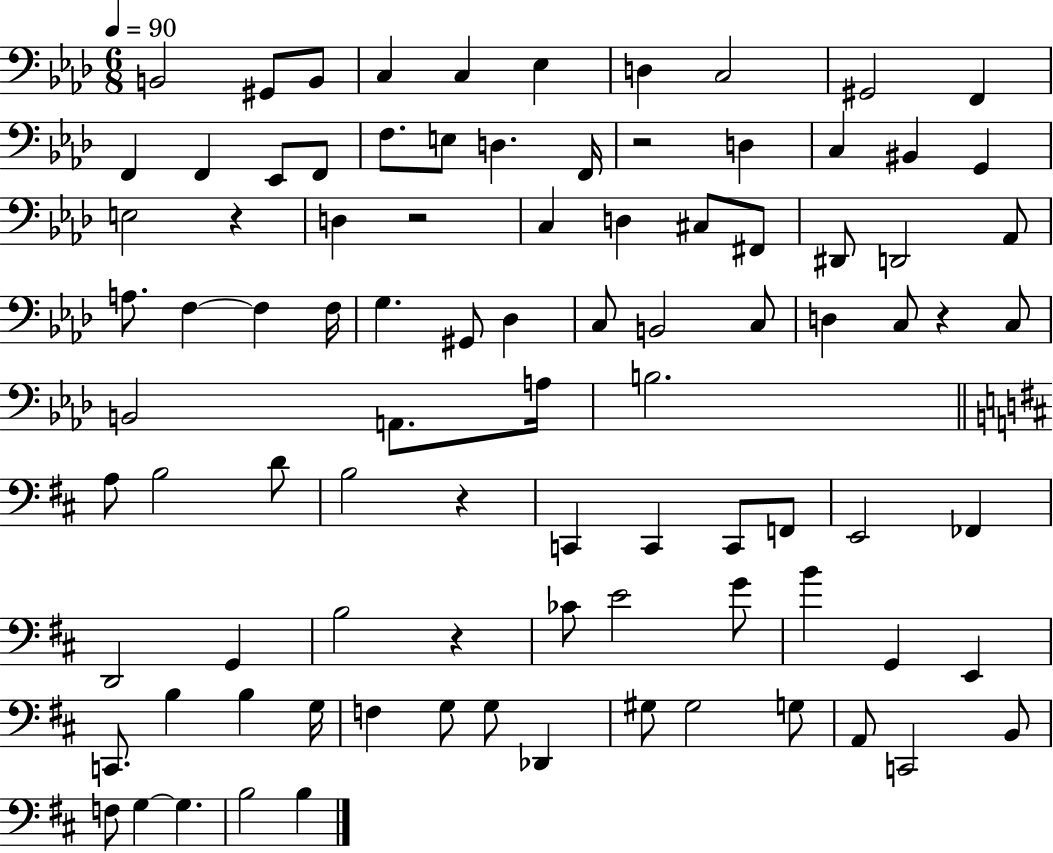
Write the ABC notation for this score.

X:1
T:
M:6/8
L:1/8
Q:1/4=90
K:Ab clef=bass
=B,,4 ^G,, =B,, | C,2 C,2 E,2 | =D,2 C,4 | ^G,,4 F,,2 |
F,,2 F,,2 E,, F,, | F,3/2 =E, =D,3 F,,/2 | z4 =D,2 | C,2 ^B,,2 G,,2 |
=E,4 z2 | =D,2 z4 | C,2 =D,2 ^C, ^F,, | ^D,, =D,,4 A,, |
=A,3/2 F,2- F,2 F,/2 | G,3 ^G,, D,2 | C, =B,,4 C, | =D,2 C, z2 C, |
=B,,4 =A,,3/2 =A,/2 | =B,6 ||
K:D clef=bass
A, B,4 D | B,4 z2 | =C,,2 =C,,2 =C,, =F,, | E,,4 _F,,2 |
D,,4 G,,2 | B,4 z2 | _C E4 G | B2 G,,2 E,,2 |
=C,,3/2 B,2 B,2 G,/2 | =F,2 G, G, _D,,2 | ^G, ^G,4 =G, | A,, =C,,4 B,, |
=F, G,2- G,3 | B,4 B,2 |]